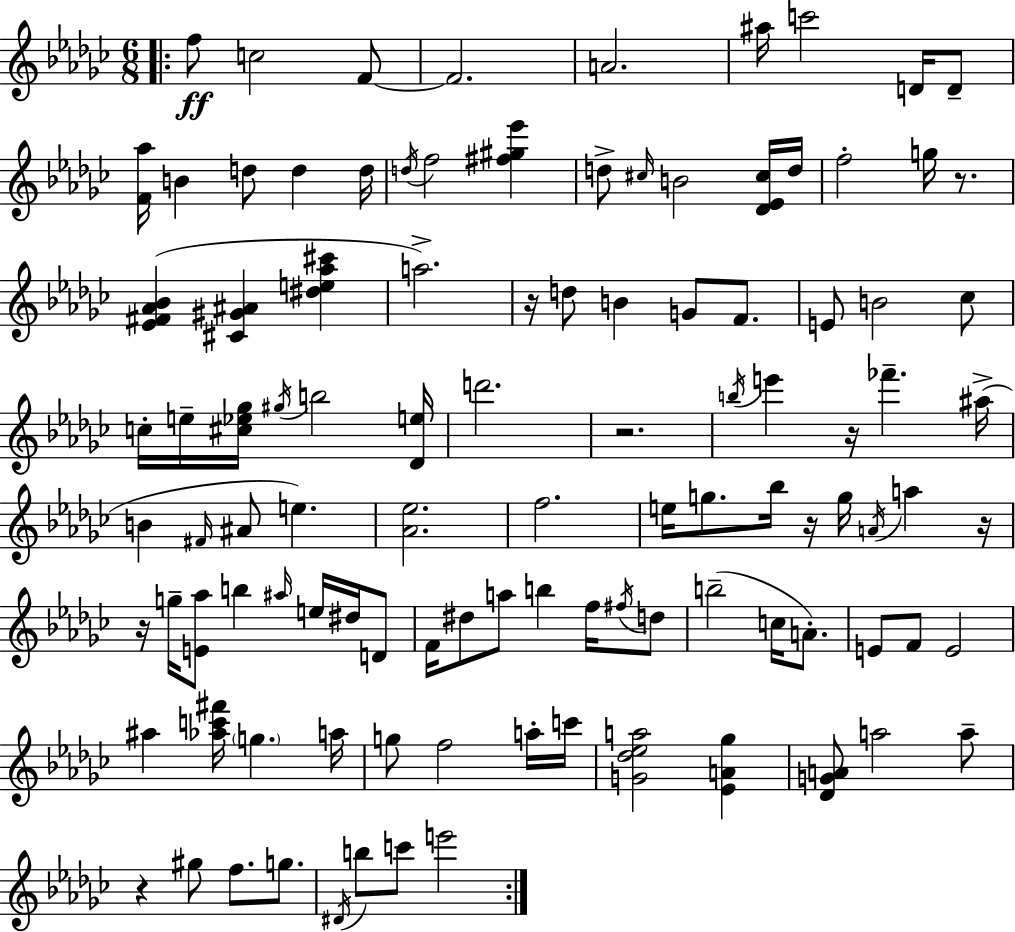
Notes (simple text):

F5/e C5/h F4/e F4/h. A4/h. A#5/s C6/h D4/s D4/e [F4,Ab5]/s B4/q D5/e D5/q D5/s {D5/s} F5/h [F#5,G#5,Eb6]/q D5/e {C#5/s} B4/h [Db4,Eb4,C#5]/s D5/s F5/h G5/s R/e. [Eb4,F#4,Ab4,Bb4]/q [C#4,G#4,A#4]/q [D#5,E5,Ab5,C#6]/q A5/h. R/s D5/e B4/q G4/e F4/e. E4/e B4/h Cb5/e C5/s E5/s [C#5,Eb5,Gb5]/s {G#5/s} B5/h [Db4,E5]/s D6/h. R/h. {B5/s} E6/q R/s Fb6/q. A#5/s B4/q {F#4/s} A#4/e E5/q. [Ab4,Eb5]/h. F5/h. E5/s G5/e. Bb5/s R/s G5/s {A4/s} A5/q R/s R/s G5/s [E4,Ab5]/e B5/q {A#5/s} E5/s D#5/s D4/e F4/s D#5/e A5/e B5/q F5/s {F#5/s} D5/e B5/h C5/s A4/e. E4/e F4/e E4/h A#5/q [Ab5,C6,F#6]/s G5/q. A5/s G5/e F5/h A5/s C6/s [G4,Db5,Eb5,A5]/h [Eb4,A4,Gb5]/q [Db4,G4,A4]/e A5/h A5/e R/q G#5/e F5/e. G5/e. {D#4/s} B5/e C6/e E6/h